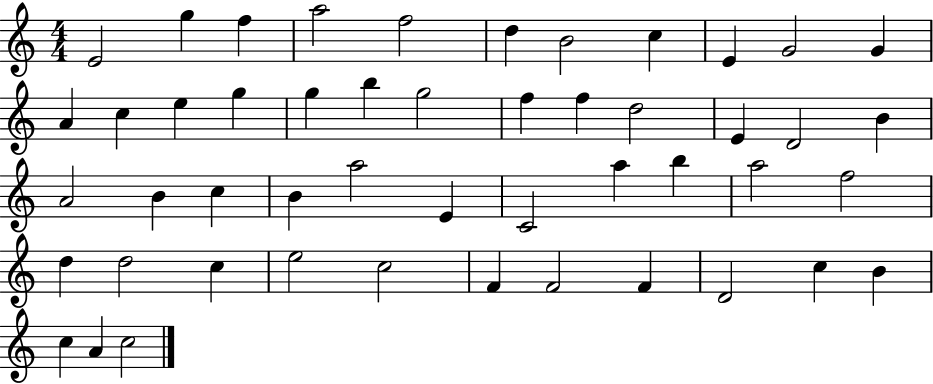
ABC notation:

X:1
T:
M:4/4
L:1/8
K:C
E4 g2 f2 | a4 f4 | d2 B4 c2 | E2 G4 G2 |
A2 c2 e2 g2 | g2 b2 g4 | f2 f2 d4 | E2 D4 B2 |
A4 B2 c2 | B2 a4 E2 | C4 a2 b2 | a4 f4 |
d2 d4 c2 | e4 c4 | F2 F4 F2 | D4 c2 B2 |
c2 A2 c4 |]